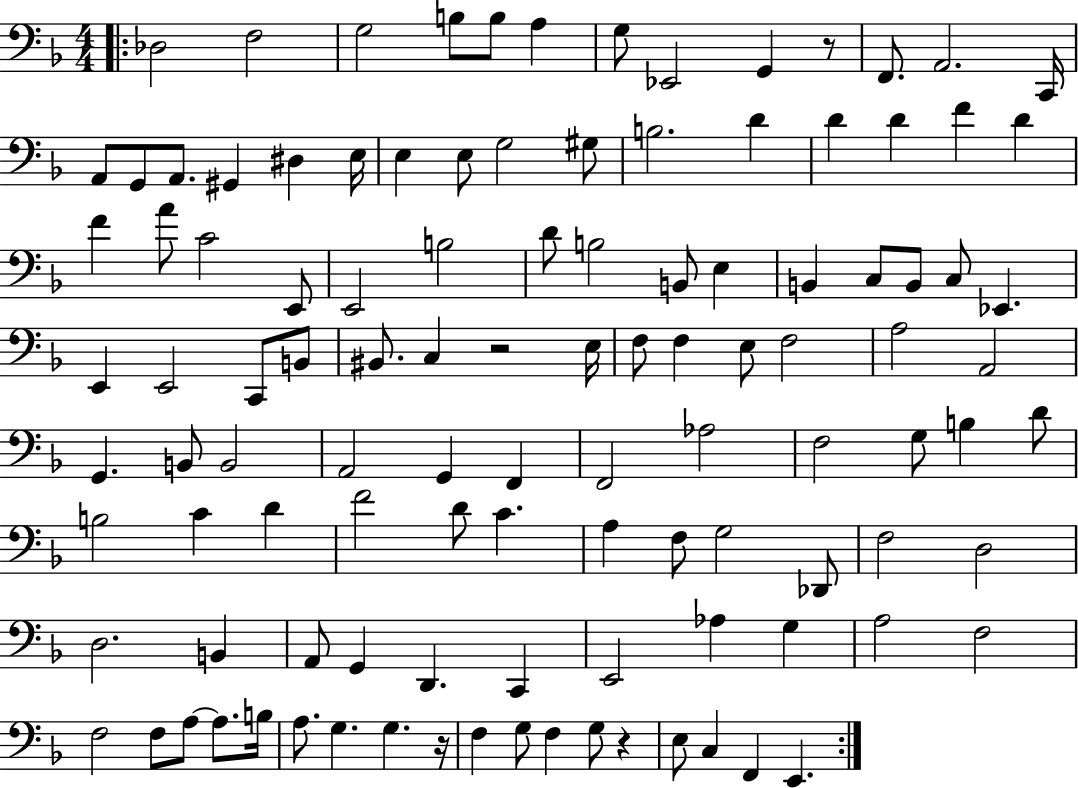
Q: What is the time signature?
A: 4/4